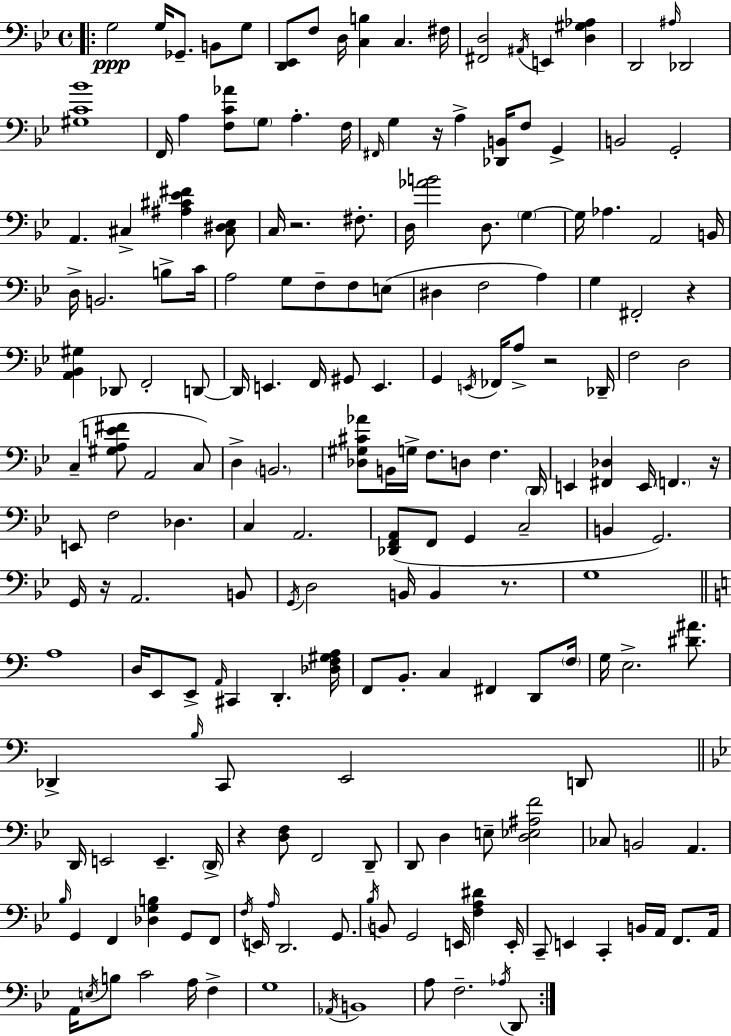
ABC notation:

X:1
T:
M:C
L:1/8
K:Bb clef=bass
|: !ppp!G,4 G,/2 !tenuto!_G,,3/2 =B,, =G, | [D,,E,,] F, D,/2 [C,=B,]2 C,3 ^F,/2 | [^F,,D,]4 {/^A,,/2} =E,,2 [D,^G,_A,]2 | D,,4 {^A,/2} _D,,4 |
[^G,CB]8 | F,,/2 A,2 [F,C_A] G, .=A,3 F,/2 | {^F,,/2} G,2 z/2 !accent!A,2 [_D,,=B,,]/2 =F, !accent!G,,2 | =B,,4 .G,,4 |
A,,3 !accent!^C,2 [^A,^CE^F]2 [^C,^D,E,] | C,/2 z6 .^F,3/2 | D,/2 [_A=B]4 D,3/2 G,2- | G,/2 _A,3 =A,,4 =B,,/2 |
!accent!D,/2 =B,,6 !accent!=B, C/2 | A,4 G, !tenuto!F, F, (=E, | ^D,2 F,4 A,2) | G,2 .^F,,4 z2 |
[A,,B,,^G,]2 _D,, .F,,4 =D,,- | D,,/2 =E,,3 F,,/2 ^G,, =E,,3 | G,,2 {/=E,,/2} _F,,/2 !accent!A, z4 !tenuto!_D,,/2 | F,4 D,4 |
(!tenuto!C,2 [^G,A,=E^F] A,,4 C,) | !accent!D,2 =B,,6 | [_D,^G,^C_A] =B,,/2 !accent!=G,/2 F,3/2 =D, F,3 =D,,/2 | =E,,2 [^F,,_D,]2 =E,,/2 =F,,3 z/2 |
=E,, F,4 _D,3 | C,2 A,,6 | ([_D,,F,,A,,] F,, G,,2 !tenuto!C,4 | =B,,2 G,,6) |
G,,/2 z/2 A,,6 =B,, | {/G,,/2} D,4 =B,,/2 =B,,2 z3/2 | G,8 ||
K:Am clef=bass
A,8 | D,/2 E,, !accent!E,, {A,,/2} ^C,,2 .D,,3 [_D,F,^G,A,]/2 | F,, .B,,3/2 C,2 ^F,,2 D,, =F,/2 | G,/2 !accent!E,6 [^D^A]3/2 |
!accent!_D,,2 {B,/2} C,, E,,4 =D,, ||
K:Bb clef=bass
D,,/2 =E,,4 !tenuto!=E,,3 !accent!D,,/2 | z2 [D,F,] F,,4 !tenuto!D,, | D,, D,2 !tenuto!=E, [D,_E,^A,F]4 | _C, =B,,4 A,,3 |
{B,/2} G,,2 F,,2 [_D,G,=B,]2 G,, F,, | {/F,/2} =E,,/2 {A,/2} D,,6 G,,3/2 | {/B,/2} =B,, G,,4 =E,,/2 [F,A,^D]2 .=E,,/2 | !tenuto!C,, =E,,2 .C,,2 =B,,/2 A,,/2 F,,3/2 A,,/2 |
A,,/2 {/=E,/2} =B, C4 A,/2 !accent!F,2 | G,8 | {/_A,,/2} =B,,8 | A, !tenuto!F,6 {/_A,/2} D,, :|